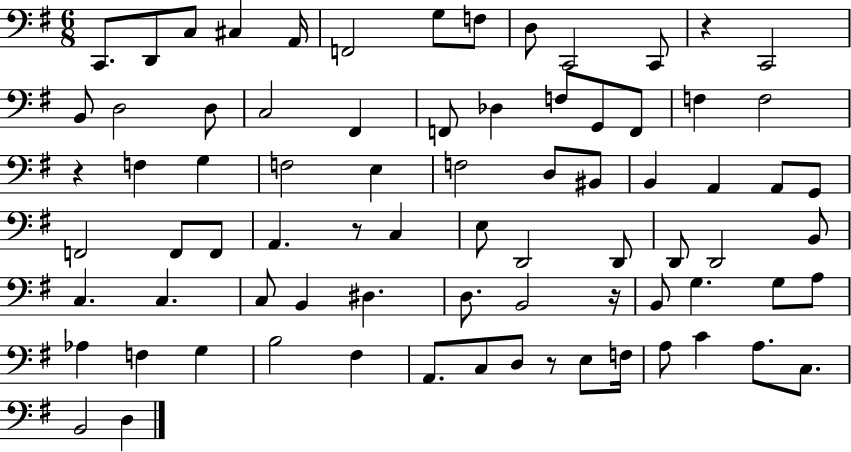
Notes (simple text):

C2/e. D2/e C3/e C#3/q A2/s F2/h G3/e F3/e D3/e C2/h C2/e R/q C2/h B2/e D3/h D3/e C3/h F#2/q F2/e Db3/q F3/e G2/e F2/e F3/q F3/h R/q F3/q G3/q F3/h E3/q F3/h D3/e B#2/e B2/q A2/q A2/e G2/e F2/h F2/e F2/e A2/q. R/e C3/q E3/e D2/h D2/e D2/e D2/h B2/e C3/q. C3/q. C3/e B2/q D#3/q. D3/e. B2/h R/s B2/e G3/q. G3/e A3/e Ab3/q F3/q G3/q B3/h F#3/q A2/e. C3/e D3/e R/e E3/e F3/s A3/e C4/q A3/e. C3/e. B2/h D3/q